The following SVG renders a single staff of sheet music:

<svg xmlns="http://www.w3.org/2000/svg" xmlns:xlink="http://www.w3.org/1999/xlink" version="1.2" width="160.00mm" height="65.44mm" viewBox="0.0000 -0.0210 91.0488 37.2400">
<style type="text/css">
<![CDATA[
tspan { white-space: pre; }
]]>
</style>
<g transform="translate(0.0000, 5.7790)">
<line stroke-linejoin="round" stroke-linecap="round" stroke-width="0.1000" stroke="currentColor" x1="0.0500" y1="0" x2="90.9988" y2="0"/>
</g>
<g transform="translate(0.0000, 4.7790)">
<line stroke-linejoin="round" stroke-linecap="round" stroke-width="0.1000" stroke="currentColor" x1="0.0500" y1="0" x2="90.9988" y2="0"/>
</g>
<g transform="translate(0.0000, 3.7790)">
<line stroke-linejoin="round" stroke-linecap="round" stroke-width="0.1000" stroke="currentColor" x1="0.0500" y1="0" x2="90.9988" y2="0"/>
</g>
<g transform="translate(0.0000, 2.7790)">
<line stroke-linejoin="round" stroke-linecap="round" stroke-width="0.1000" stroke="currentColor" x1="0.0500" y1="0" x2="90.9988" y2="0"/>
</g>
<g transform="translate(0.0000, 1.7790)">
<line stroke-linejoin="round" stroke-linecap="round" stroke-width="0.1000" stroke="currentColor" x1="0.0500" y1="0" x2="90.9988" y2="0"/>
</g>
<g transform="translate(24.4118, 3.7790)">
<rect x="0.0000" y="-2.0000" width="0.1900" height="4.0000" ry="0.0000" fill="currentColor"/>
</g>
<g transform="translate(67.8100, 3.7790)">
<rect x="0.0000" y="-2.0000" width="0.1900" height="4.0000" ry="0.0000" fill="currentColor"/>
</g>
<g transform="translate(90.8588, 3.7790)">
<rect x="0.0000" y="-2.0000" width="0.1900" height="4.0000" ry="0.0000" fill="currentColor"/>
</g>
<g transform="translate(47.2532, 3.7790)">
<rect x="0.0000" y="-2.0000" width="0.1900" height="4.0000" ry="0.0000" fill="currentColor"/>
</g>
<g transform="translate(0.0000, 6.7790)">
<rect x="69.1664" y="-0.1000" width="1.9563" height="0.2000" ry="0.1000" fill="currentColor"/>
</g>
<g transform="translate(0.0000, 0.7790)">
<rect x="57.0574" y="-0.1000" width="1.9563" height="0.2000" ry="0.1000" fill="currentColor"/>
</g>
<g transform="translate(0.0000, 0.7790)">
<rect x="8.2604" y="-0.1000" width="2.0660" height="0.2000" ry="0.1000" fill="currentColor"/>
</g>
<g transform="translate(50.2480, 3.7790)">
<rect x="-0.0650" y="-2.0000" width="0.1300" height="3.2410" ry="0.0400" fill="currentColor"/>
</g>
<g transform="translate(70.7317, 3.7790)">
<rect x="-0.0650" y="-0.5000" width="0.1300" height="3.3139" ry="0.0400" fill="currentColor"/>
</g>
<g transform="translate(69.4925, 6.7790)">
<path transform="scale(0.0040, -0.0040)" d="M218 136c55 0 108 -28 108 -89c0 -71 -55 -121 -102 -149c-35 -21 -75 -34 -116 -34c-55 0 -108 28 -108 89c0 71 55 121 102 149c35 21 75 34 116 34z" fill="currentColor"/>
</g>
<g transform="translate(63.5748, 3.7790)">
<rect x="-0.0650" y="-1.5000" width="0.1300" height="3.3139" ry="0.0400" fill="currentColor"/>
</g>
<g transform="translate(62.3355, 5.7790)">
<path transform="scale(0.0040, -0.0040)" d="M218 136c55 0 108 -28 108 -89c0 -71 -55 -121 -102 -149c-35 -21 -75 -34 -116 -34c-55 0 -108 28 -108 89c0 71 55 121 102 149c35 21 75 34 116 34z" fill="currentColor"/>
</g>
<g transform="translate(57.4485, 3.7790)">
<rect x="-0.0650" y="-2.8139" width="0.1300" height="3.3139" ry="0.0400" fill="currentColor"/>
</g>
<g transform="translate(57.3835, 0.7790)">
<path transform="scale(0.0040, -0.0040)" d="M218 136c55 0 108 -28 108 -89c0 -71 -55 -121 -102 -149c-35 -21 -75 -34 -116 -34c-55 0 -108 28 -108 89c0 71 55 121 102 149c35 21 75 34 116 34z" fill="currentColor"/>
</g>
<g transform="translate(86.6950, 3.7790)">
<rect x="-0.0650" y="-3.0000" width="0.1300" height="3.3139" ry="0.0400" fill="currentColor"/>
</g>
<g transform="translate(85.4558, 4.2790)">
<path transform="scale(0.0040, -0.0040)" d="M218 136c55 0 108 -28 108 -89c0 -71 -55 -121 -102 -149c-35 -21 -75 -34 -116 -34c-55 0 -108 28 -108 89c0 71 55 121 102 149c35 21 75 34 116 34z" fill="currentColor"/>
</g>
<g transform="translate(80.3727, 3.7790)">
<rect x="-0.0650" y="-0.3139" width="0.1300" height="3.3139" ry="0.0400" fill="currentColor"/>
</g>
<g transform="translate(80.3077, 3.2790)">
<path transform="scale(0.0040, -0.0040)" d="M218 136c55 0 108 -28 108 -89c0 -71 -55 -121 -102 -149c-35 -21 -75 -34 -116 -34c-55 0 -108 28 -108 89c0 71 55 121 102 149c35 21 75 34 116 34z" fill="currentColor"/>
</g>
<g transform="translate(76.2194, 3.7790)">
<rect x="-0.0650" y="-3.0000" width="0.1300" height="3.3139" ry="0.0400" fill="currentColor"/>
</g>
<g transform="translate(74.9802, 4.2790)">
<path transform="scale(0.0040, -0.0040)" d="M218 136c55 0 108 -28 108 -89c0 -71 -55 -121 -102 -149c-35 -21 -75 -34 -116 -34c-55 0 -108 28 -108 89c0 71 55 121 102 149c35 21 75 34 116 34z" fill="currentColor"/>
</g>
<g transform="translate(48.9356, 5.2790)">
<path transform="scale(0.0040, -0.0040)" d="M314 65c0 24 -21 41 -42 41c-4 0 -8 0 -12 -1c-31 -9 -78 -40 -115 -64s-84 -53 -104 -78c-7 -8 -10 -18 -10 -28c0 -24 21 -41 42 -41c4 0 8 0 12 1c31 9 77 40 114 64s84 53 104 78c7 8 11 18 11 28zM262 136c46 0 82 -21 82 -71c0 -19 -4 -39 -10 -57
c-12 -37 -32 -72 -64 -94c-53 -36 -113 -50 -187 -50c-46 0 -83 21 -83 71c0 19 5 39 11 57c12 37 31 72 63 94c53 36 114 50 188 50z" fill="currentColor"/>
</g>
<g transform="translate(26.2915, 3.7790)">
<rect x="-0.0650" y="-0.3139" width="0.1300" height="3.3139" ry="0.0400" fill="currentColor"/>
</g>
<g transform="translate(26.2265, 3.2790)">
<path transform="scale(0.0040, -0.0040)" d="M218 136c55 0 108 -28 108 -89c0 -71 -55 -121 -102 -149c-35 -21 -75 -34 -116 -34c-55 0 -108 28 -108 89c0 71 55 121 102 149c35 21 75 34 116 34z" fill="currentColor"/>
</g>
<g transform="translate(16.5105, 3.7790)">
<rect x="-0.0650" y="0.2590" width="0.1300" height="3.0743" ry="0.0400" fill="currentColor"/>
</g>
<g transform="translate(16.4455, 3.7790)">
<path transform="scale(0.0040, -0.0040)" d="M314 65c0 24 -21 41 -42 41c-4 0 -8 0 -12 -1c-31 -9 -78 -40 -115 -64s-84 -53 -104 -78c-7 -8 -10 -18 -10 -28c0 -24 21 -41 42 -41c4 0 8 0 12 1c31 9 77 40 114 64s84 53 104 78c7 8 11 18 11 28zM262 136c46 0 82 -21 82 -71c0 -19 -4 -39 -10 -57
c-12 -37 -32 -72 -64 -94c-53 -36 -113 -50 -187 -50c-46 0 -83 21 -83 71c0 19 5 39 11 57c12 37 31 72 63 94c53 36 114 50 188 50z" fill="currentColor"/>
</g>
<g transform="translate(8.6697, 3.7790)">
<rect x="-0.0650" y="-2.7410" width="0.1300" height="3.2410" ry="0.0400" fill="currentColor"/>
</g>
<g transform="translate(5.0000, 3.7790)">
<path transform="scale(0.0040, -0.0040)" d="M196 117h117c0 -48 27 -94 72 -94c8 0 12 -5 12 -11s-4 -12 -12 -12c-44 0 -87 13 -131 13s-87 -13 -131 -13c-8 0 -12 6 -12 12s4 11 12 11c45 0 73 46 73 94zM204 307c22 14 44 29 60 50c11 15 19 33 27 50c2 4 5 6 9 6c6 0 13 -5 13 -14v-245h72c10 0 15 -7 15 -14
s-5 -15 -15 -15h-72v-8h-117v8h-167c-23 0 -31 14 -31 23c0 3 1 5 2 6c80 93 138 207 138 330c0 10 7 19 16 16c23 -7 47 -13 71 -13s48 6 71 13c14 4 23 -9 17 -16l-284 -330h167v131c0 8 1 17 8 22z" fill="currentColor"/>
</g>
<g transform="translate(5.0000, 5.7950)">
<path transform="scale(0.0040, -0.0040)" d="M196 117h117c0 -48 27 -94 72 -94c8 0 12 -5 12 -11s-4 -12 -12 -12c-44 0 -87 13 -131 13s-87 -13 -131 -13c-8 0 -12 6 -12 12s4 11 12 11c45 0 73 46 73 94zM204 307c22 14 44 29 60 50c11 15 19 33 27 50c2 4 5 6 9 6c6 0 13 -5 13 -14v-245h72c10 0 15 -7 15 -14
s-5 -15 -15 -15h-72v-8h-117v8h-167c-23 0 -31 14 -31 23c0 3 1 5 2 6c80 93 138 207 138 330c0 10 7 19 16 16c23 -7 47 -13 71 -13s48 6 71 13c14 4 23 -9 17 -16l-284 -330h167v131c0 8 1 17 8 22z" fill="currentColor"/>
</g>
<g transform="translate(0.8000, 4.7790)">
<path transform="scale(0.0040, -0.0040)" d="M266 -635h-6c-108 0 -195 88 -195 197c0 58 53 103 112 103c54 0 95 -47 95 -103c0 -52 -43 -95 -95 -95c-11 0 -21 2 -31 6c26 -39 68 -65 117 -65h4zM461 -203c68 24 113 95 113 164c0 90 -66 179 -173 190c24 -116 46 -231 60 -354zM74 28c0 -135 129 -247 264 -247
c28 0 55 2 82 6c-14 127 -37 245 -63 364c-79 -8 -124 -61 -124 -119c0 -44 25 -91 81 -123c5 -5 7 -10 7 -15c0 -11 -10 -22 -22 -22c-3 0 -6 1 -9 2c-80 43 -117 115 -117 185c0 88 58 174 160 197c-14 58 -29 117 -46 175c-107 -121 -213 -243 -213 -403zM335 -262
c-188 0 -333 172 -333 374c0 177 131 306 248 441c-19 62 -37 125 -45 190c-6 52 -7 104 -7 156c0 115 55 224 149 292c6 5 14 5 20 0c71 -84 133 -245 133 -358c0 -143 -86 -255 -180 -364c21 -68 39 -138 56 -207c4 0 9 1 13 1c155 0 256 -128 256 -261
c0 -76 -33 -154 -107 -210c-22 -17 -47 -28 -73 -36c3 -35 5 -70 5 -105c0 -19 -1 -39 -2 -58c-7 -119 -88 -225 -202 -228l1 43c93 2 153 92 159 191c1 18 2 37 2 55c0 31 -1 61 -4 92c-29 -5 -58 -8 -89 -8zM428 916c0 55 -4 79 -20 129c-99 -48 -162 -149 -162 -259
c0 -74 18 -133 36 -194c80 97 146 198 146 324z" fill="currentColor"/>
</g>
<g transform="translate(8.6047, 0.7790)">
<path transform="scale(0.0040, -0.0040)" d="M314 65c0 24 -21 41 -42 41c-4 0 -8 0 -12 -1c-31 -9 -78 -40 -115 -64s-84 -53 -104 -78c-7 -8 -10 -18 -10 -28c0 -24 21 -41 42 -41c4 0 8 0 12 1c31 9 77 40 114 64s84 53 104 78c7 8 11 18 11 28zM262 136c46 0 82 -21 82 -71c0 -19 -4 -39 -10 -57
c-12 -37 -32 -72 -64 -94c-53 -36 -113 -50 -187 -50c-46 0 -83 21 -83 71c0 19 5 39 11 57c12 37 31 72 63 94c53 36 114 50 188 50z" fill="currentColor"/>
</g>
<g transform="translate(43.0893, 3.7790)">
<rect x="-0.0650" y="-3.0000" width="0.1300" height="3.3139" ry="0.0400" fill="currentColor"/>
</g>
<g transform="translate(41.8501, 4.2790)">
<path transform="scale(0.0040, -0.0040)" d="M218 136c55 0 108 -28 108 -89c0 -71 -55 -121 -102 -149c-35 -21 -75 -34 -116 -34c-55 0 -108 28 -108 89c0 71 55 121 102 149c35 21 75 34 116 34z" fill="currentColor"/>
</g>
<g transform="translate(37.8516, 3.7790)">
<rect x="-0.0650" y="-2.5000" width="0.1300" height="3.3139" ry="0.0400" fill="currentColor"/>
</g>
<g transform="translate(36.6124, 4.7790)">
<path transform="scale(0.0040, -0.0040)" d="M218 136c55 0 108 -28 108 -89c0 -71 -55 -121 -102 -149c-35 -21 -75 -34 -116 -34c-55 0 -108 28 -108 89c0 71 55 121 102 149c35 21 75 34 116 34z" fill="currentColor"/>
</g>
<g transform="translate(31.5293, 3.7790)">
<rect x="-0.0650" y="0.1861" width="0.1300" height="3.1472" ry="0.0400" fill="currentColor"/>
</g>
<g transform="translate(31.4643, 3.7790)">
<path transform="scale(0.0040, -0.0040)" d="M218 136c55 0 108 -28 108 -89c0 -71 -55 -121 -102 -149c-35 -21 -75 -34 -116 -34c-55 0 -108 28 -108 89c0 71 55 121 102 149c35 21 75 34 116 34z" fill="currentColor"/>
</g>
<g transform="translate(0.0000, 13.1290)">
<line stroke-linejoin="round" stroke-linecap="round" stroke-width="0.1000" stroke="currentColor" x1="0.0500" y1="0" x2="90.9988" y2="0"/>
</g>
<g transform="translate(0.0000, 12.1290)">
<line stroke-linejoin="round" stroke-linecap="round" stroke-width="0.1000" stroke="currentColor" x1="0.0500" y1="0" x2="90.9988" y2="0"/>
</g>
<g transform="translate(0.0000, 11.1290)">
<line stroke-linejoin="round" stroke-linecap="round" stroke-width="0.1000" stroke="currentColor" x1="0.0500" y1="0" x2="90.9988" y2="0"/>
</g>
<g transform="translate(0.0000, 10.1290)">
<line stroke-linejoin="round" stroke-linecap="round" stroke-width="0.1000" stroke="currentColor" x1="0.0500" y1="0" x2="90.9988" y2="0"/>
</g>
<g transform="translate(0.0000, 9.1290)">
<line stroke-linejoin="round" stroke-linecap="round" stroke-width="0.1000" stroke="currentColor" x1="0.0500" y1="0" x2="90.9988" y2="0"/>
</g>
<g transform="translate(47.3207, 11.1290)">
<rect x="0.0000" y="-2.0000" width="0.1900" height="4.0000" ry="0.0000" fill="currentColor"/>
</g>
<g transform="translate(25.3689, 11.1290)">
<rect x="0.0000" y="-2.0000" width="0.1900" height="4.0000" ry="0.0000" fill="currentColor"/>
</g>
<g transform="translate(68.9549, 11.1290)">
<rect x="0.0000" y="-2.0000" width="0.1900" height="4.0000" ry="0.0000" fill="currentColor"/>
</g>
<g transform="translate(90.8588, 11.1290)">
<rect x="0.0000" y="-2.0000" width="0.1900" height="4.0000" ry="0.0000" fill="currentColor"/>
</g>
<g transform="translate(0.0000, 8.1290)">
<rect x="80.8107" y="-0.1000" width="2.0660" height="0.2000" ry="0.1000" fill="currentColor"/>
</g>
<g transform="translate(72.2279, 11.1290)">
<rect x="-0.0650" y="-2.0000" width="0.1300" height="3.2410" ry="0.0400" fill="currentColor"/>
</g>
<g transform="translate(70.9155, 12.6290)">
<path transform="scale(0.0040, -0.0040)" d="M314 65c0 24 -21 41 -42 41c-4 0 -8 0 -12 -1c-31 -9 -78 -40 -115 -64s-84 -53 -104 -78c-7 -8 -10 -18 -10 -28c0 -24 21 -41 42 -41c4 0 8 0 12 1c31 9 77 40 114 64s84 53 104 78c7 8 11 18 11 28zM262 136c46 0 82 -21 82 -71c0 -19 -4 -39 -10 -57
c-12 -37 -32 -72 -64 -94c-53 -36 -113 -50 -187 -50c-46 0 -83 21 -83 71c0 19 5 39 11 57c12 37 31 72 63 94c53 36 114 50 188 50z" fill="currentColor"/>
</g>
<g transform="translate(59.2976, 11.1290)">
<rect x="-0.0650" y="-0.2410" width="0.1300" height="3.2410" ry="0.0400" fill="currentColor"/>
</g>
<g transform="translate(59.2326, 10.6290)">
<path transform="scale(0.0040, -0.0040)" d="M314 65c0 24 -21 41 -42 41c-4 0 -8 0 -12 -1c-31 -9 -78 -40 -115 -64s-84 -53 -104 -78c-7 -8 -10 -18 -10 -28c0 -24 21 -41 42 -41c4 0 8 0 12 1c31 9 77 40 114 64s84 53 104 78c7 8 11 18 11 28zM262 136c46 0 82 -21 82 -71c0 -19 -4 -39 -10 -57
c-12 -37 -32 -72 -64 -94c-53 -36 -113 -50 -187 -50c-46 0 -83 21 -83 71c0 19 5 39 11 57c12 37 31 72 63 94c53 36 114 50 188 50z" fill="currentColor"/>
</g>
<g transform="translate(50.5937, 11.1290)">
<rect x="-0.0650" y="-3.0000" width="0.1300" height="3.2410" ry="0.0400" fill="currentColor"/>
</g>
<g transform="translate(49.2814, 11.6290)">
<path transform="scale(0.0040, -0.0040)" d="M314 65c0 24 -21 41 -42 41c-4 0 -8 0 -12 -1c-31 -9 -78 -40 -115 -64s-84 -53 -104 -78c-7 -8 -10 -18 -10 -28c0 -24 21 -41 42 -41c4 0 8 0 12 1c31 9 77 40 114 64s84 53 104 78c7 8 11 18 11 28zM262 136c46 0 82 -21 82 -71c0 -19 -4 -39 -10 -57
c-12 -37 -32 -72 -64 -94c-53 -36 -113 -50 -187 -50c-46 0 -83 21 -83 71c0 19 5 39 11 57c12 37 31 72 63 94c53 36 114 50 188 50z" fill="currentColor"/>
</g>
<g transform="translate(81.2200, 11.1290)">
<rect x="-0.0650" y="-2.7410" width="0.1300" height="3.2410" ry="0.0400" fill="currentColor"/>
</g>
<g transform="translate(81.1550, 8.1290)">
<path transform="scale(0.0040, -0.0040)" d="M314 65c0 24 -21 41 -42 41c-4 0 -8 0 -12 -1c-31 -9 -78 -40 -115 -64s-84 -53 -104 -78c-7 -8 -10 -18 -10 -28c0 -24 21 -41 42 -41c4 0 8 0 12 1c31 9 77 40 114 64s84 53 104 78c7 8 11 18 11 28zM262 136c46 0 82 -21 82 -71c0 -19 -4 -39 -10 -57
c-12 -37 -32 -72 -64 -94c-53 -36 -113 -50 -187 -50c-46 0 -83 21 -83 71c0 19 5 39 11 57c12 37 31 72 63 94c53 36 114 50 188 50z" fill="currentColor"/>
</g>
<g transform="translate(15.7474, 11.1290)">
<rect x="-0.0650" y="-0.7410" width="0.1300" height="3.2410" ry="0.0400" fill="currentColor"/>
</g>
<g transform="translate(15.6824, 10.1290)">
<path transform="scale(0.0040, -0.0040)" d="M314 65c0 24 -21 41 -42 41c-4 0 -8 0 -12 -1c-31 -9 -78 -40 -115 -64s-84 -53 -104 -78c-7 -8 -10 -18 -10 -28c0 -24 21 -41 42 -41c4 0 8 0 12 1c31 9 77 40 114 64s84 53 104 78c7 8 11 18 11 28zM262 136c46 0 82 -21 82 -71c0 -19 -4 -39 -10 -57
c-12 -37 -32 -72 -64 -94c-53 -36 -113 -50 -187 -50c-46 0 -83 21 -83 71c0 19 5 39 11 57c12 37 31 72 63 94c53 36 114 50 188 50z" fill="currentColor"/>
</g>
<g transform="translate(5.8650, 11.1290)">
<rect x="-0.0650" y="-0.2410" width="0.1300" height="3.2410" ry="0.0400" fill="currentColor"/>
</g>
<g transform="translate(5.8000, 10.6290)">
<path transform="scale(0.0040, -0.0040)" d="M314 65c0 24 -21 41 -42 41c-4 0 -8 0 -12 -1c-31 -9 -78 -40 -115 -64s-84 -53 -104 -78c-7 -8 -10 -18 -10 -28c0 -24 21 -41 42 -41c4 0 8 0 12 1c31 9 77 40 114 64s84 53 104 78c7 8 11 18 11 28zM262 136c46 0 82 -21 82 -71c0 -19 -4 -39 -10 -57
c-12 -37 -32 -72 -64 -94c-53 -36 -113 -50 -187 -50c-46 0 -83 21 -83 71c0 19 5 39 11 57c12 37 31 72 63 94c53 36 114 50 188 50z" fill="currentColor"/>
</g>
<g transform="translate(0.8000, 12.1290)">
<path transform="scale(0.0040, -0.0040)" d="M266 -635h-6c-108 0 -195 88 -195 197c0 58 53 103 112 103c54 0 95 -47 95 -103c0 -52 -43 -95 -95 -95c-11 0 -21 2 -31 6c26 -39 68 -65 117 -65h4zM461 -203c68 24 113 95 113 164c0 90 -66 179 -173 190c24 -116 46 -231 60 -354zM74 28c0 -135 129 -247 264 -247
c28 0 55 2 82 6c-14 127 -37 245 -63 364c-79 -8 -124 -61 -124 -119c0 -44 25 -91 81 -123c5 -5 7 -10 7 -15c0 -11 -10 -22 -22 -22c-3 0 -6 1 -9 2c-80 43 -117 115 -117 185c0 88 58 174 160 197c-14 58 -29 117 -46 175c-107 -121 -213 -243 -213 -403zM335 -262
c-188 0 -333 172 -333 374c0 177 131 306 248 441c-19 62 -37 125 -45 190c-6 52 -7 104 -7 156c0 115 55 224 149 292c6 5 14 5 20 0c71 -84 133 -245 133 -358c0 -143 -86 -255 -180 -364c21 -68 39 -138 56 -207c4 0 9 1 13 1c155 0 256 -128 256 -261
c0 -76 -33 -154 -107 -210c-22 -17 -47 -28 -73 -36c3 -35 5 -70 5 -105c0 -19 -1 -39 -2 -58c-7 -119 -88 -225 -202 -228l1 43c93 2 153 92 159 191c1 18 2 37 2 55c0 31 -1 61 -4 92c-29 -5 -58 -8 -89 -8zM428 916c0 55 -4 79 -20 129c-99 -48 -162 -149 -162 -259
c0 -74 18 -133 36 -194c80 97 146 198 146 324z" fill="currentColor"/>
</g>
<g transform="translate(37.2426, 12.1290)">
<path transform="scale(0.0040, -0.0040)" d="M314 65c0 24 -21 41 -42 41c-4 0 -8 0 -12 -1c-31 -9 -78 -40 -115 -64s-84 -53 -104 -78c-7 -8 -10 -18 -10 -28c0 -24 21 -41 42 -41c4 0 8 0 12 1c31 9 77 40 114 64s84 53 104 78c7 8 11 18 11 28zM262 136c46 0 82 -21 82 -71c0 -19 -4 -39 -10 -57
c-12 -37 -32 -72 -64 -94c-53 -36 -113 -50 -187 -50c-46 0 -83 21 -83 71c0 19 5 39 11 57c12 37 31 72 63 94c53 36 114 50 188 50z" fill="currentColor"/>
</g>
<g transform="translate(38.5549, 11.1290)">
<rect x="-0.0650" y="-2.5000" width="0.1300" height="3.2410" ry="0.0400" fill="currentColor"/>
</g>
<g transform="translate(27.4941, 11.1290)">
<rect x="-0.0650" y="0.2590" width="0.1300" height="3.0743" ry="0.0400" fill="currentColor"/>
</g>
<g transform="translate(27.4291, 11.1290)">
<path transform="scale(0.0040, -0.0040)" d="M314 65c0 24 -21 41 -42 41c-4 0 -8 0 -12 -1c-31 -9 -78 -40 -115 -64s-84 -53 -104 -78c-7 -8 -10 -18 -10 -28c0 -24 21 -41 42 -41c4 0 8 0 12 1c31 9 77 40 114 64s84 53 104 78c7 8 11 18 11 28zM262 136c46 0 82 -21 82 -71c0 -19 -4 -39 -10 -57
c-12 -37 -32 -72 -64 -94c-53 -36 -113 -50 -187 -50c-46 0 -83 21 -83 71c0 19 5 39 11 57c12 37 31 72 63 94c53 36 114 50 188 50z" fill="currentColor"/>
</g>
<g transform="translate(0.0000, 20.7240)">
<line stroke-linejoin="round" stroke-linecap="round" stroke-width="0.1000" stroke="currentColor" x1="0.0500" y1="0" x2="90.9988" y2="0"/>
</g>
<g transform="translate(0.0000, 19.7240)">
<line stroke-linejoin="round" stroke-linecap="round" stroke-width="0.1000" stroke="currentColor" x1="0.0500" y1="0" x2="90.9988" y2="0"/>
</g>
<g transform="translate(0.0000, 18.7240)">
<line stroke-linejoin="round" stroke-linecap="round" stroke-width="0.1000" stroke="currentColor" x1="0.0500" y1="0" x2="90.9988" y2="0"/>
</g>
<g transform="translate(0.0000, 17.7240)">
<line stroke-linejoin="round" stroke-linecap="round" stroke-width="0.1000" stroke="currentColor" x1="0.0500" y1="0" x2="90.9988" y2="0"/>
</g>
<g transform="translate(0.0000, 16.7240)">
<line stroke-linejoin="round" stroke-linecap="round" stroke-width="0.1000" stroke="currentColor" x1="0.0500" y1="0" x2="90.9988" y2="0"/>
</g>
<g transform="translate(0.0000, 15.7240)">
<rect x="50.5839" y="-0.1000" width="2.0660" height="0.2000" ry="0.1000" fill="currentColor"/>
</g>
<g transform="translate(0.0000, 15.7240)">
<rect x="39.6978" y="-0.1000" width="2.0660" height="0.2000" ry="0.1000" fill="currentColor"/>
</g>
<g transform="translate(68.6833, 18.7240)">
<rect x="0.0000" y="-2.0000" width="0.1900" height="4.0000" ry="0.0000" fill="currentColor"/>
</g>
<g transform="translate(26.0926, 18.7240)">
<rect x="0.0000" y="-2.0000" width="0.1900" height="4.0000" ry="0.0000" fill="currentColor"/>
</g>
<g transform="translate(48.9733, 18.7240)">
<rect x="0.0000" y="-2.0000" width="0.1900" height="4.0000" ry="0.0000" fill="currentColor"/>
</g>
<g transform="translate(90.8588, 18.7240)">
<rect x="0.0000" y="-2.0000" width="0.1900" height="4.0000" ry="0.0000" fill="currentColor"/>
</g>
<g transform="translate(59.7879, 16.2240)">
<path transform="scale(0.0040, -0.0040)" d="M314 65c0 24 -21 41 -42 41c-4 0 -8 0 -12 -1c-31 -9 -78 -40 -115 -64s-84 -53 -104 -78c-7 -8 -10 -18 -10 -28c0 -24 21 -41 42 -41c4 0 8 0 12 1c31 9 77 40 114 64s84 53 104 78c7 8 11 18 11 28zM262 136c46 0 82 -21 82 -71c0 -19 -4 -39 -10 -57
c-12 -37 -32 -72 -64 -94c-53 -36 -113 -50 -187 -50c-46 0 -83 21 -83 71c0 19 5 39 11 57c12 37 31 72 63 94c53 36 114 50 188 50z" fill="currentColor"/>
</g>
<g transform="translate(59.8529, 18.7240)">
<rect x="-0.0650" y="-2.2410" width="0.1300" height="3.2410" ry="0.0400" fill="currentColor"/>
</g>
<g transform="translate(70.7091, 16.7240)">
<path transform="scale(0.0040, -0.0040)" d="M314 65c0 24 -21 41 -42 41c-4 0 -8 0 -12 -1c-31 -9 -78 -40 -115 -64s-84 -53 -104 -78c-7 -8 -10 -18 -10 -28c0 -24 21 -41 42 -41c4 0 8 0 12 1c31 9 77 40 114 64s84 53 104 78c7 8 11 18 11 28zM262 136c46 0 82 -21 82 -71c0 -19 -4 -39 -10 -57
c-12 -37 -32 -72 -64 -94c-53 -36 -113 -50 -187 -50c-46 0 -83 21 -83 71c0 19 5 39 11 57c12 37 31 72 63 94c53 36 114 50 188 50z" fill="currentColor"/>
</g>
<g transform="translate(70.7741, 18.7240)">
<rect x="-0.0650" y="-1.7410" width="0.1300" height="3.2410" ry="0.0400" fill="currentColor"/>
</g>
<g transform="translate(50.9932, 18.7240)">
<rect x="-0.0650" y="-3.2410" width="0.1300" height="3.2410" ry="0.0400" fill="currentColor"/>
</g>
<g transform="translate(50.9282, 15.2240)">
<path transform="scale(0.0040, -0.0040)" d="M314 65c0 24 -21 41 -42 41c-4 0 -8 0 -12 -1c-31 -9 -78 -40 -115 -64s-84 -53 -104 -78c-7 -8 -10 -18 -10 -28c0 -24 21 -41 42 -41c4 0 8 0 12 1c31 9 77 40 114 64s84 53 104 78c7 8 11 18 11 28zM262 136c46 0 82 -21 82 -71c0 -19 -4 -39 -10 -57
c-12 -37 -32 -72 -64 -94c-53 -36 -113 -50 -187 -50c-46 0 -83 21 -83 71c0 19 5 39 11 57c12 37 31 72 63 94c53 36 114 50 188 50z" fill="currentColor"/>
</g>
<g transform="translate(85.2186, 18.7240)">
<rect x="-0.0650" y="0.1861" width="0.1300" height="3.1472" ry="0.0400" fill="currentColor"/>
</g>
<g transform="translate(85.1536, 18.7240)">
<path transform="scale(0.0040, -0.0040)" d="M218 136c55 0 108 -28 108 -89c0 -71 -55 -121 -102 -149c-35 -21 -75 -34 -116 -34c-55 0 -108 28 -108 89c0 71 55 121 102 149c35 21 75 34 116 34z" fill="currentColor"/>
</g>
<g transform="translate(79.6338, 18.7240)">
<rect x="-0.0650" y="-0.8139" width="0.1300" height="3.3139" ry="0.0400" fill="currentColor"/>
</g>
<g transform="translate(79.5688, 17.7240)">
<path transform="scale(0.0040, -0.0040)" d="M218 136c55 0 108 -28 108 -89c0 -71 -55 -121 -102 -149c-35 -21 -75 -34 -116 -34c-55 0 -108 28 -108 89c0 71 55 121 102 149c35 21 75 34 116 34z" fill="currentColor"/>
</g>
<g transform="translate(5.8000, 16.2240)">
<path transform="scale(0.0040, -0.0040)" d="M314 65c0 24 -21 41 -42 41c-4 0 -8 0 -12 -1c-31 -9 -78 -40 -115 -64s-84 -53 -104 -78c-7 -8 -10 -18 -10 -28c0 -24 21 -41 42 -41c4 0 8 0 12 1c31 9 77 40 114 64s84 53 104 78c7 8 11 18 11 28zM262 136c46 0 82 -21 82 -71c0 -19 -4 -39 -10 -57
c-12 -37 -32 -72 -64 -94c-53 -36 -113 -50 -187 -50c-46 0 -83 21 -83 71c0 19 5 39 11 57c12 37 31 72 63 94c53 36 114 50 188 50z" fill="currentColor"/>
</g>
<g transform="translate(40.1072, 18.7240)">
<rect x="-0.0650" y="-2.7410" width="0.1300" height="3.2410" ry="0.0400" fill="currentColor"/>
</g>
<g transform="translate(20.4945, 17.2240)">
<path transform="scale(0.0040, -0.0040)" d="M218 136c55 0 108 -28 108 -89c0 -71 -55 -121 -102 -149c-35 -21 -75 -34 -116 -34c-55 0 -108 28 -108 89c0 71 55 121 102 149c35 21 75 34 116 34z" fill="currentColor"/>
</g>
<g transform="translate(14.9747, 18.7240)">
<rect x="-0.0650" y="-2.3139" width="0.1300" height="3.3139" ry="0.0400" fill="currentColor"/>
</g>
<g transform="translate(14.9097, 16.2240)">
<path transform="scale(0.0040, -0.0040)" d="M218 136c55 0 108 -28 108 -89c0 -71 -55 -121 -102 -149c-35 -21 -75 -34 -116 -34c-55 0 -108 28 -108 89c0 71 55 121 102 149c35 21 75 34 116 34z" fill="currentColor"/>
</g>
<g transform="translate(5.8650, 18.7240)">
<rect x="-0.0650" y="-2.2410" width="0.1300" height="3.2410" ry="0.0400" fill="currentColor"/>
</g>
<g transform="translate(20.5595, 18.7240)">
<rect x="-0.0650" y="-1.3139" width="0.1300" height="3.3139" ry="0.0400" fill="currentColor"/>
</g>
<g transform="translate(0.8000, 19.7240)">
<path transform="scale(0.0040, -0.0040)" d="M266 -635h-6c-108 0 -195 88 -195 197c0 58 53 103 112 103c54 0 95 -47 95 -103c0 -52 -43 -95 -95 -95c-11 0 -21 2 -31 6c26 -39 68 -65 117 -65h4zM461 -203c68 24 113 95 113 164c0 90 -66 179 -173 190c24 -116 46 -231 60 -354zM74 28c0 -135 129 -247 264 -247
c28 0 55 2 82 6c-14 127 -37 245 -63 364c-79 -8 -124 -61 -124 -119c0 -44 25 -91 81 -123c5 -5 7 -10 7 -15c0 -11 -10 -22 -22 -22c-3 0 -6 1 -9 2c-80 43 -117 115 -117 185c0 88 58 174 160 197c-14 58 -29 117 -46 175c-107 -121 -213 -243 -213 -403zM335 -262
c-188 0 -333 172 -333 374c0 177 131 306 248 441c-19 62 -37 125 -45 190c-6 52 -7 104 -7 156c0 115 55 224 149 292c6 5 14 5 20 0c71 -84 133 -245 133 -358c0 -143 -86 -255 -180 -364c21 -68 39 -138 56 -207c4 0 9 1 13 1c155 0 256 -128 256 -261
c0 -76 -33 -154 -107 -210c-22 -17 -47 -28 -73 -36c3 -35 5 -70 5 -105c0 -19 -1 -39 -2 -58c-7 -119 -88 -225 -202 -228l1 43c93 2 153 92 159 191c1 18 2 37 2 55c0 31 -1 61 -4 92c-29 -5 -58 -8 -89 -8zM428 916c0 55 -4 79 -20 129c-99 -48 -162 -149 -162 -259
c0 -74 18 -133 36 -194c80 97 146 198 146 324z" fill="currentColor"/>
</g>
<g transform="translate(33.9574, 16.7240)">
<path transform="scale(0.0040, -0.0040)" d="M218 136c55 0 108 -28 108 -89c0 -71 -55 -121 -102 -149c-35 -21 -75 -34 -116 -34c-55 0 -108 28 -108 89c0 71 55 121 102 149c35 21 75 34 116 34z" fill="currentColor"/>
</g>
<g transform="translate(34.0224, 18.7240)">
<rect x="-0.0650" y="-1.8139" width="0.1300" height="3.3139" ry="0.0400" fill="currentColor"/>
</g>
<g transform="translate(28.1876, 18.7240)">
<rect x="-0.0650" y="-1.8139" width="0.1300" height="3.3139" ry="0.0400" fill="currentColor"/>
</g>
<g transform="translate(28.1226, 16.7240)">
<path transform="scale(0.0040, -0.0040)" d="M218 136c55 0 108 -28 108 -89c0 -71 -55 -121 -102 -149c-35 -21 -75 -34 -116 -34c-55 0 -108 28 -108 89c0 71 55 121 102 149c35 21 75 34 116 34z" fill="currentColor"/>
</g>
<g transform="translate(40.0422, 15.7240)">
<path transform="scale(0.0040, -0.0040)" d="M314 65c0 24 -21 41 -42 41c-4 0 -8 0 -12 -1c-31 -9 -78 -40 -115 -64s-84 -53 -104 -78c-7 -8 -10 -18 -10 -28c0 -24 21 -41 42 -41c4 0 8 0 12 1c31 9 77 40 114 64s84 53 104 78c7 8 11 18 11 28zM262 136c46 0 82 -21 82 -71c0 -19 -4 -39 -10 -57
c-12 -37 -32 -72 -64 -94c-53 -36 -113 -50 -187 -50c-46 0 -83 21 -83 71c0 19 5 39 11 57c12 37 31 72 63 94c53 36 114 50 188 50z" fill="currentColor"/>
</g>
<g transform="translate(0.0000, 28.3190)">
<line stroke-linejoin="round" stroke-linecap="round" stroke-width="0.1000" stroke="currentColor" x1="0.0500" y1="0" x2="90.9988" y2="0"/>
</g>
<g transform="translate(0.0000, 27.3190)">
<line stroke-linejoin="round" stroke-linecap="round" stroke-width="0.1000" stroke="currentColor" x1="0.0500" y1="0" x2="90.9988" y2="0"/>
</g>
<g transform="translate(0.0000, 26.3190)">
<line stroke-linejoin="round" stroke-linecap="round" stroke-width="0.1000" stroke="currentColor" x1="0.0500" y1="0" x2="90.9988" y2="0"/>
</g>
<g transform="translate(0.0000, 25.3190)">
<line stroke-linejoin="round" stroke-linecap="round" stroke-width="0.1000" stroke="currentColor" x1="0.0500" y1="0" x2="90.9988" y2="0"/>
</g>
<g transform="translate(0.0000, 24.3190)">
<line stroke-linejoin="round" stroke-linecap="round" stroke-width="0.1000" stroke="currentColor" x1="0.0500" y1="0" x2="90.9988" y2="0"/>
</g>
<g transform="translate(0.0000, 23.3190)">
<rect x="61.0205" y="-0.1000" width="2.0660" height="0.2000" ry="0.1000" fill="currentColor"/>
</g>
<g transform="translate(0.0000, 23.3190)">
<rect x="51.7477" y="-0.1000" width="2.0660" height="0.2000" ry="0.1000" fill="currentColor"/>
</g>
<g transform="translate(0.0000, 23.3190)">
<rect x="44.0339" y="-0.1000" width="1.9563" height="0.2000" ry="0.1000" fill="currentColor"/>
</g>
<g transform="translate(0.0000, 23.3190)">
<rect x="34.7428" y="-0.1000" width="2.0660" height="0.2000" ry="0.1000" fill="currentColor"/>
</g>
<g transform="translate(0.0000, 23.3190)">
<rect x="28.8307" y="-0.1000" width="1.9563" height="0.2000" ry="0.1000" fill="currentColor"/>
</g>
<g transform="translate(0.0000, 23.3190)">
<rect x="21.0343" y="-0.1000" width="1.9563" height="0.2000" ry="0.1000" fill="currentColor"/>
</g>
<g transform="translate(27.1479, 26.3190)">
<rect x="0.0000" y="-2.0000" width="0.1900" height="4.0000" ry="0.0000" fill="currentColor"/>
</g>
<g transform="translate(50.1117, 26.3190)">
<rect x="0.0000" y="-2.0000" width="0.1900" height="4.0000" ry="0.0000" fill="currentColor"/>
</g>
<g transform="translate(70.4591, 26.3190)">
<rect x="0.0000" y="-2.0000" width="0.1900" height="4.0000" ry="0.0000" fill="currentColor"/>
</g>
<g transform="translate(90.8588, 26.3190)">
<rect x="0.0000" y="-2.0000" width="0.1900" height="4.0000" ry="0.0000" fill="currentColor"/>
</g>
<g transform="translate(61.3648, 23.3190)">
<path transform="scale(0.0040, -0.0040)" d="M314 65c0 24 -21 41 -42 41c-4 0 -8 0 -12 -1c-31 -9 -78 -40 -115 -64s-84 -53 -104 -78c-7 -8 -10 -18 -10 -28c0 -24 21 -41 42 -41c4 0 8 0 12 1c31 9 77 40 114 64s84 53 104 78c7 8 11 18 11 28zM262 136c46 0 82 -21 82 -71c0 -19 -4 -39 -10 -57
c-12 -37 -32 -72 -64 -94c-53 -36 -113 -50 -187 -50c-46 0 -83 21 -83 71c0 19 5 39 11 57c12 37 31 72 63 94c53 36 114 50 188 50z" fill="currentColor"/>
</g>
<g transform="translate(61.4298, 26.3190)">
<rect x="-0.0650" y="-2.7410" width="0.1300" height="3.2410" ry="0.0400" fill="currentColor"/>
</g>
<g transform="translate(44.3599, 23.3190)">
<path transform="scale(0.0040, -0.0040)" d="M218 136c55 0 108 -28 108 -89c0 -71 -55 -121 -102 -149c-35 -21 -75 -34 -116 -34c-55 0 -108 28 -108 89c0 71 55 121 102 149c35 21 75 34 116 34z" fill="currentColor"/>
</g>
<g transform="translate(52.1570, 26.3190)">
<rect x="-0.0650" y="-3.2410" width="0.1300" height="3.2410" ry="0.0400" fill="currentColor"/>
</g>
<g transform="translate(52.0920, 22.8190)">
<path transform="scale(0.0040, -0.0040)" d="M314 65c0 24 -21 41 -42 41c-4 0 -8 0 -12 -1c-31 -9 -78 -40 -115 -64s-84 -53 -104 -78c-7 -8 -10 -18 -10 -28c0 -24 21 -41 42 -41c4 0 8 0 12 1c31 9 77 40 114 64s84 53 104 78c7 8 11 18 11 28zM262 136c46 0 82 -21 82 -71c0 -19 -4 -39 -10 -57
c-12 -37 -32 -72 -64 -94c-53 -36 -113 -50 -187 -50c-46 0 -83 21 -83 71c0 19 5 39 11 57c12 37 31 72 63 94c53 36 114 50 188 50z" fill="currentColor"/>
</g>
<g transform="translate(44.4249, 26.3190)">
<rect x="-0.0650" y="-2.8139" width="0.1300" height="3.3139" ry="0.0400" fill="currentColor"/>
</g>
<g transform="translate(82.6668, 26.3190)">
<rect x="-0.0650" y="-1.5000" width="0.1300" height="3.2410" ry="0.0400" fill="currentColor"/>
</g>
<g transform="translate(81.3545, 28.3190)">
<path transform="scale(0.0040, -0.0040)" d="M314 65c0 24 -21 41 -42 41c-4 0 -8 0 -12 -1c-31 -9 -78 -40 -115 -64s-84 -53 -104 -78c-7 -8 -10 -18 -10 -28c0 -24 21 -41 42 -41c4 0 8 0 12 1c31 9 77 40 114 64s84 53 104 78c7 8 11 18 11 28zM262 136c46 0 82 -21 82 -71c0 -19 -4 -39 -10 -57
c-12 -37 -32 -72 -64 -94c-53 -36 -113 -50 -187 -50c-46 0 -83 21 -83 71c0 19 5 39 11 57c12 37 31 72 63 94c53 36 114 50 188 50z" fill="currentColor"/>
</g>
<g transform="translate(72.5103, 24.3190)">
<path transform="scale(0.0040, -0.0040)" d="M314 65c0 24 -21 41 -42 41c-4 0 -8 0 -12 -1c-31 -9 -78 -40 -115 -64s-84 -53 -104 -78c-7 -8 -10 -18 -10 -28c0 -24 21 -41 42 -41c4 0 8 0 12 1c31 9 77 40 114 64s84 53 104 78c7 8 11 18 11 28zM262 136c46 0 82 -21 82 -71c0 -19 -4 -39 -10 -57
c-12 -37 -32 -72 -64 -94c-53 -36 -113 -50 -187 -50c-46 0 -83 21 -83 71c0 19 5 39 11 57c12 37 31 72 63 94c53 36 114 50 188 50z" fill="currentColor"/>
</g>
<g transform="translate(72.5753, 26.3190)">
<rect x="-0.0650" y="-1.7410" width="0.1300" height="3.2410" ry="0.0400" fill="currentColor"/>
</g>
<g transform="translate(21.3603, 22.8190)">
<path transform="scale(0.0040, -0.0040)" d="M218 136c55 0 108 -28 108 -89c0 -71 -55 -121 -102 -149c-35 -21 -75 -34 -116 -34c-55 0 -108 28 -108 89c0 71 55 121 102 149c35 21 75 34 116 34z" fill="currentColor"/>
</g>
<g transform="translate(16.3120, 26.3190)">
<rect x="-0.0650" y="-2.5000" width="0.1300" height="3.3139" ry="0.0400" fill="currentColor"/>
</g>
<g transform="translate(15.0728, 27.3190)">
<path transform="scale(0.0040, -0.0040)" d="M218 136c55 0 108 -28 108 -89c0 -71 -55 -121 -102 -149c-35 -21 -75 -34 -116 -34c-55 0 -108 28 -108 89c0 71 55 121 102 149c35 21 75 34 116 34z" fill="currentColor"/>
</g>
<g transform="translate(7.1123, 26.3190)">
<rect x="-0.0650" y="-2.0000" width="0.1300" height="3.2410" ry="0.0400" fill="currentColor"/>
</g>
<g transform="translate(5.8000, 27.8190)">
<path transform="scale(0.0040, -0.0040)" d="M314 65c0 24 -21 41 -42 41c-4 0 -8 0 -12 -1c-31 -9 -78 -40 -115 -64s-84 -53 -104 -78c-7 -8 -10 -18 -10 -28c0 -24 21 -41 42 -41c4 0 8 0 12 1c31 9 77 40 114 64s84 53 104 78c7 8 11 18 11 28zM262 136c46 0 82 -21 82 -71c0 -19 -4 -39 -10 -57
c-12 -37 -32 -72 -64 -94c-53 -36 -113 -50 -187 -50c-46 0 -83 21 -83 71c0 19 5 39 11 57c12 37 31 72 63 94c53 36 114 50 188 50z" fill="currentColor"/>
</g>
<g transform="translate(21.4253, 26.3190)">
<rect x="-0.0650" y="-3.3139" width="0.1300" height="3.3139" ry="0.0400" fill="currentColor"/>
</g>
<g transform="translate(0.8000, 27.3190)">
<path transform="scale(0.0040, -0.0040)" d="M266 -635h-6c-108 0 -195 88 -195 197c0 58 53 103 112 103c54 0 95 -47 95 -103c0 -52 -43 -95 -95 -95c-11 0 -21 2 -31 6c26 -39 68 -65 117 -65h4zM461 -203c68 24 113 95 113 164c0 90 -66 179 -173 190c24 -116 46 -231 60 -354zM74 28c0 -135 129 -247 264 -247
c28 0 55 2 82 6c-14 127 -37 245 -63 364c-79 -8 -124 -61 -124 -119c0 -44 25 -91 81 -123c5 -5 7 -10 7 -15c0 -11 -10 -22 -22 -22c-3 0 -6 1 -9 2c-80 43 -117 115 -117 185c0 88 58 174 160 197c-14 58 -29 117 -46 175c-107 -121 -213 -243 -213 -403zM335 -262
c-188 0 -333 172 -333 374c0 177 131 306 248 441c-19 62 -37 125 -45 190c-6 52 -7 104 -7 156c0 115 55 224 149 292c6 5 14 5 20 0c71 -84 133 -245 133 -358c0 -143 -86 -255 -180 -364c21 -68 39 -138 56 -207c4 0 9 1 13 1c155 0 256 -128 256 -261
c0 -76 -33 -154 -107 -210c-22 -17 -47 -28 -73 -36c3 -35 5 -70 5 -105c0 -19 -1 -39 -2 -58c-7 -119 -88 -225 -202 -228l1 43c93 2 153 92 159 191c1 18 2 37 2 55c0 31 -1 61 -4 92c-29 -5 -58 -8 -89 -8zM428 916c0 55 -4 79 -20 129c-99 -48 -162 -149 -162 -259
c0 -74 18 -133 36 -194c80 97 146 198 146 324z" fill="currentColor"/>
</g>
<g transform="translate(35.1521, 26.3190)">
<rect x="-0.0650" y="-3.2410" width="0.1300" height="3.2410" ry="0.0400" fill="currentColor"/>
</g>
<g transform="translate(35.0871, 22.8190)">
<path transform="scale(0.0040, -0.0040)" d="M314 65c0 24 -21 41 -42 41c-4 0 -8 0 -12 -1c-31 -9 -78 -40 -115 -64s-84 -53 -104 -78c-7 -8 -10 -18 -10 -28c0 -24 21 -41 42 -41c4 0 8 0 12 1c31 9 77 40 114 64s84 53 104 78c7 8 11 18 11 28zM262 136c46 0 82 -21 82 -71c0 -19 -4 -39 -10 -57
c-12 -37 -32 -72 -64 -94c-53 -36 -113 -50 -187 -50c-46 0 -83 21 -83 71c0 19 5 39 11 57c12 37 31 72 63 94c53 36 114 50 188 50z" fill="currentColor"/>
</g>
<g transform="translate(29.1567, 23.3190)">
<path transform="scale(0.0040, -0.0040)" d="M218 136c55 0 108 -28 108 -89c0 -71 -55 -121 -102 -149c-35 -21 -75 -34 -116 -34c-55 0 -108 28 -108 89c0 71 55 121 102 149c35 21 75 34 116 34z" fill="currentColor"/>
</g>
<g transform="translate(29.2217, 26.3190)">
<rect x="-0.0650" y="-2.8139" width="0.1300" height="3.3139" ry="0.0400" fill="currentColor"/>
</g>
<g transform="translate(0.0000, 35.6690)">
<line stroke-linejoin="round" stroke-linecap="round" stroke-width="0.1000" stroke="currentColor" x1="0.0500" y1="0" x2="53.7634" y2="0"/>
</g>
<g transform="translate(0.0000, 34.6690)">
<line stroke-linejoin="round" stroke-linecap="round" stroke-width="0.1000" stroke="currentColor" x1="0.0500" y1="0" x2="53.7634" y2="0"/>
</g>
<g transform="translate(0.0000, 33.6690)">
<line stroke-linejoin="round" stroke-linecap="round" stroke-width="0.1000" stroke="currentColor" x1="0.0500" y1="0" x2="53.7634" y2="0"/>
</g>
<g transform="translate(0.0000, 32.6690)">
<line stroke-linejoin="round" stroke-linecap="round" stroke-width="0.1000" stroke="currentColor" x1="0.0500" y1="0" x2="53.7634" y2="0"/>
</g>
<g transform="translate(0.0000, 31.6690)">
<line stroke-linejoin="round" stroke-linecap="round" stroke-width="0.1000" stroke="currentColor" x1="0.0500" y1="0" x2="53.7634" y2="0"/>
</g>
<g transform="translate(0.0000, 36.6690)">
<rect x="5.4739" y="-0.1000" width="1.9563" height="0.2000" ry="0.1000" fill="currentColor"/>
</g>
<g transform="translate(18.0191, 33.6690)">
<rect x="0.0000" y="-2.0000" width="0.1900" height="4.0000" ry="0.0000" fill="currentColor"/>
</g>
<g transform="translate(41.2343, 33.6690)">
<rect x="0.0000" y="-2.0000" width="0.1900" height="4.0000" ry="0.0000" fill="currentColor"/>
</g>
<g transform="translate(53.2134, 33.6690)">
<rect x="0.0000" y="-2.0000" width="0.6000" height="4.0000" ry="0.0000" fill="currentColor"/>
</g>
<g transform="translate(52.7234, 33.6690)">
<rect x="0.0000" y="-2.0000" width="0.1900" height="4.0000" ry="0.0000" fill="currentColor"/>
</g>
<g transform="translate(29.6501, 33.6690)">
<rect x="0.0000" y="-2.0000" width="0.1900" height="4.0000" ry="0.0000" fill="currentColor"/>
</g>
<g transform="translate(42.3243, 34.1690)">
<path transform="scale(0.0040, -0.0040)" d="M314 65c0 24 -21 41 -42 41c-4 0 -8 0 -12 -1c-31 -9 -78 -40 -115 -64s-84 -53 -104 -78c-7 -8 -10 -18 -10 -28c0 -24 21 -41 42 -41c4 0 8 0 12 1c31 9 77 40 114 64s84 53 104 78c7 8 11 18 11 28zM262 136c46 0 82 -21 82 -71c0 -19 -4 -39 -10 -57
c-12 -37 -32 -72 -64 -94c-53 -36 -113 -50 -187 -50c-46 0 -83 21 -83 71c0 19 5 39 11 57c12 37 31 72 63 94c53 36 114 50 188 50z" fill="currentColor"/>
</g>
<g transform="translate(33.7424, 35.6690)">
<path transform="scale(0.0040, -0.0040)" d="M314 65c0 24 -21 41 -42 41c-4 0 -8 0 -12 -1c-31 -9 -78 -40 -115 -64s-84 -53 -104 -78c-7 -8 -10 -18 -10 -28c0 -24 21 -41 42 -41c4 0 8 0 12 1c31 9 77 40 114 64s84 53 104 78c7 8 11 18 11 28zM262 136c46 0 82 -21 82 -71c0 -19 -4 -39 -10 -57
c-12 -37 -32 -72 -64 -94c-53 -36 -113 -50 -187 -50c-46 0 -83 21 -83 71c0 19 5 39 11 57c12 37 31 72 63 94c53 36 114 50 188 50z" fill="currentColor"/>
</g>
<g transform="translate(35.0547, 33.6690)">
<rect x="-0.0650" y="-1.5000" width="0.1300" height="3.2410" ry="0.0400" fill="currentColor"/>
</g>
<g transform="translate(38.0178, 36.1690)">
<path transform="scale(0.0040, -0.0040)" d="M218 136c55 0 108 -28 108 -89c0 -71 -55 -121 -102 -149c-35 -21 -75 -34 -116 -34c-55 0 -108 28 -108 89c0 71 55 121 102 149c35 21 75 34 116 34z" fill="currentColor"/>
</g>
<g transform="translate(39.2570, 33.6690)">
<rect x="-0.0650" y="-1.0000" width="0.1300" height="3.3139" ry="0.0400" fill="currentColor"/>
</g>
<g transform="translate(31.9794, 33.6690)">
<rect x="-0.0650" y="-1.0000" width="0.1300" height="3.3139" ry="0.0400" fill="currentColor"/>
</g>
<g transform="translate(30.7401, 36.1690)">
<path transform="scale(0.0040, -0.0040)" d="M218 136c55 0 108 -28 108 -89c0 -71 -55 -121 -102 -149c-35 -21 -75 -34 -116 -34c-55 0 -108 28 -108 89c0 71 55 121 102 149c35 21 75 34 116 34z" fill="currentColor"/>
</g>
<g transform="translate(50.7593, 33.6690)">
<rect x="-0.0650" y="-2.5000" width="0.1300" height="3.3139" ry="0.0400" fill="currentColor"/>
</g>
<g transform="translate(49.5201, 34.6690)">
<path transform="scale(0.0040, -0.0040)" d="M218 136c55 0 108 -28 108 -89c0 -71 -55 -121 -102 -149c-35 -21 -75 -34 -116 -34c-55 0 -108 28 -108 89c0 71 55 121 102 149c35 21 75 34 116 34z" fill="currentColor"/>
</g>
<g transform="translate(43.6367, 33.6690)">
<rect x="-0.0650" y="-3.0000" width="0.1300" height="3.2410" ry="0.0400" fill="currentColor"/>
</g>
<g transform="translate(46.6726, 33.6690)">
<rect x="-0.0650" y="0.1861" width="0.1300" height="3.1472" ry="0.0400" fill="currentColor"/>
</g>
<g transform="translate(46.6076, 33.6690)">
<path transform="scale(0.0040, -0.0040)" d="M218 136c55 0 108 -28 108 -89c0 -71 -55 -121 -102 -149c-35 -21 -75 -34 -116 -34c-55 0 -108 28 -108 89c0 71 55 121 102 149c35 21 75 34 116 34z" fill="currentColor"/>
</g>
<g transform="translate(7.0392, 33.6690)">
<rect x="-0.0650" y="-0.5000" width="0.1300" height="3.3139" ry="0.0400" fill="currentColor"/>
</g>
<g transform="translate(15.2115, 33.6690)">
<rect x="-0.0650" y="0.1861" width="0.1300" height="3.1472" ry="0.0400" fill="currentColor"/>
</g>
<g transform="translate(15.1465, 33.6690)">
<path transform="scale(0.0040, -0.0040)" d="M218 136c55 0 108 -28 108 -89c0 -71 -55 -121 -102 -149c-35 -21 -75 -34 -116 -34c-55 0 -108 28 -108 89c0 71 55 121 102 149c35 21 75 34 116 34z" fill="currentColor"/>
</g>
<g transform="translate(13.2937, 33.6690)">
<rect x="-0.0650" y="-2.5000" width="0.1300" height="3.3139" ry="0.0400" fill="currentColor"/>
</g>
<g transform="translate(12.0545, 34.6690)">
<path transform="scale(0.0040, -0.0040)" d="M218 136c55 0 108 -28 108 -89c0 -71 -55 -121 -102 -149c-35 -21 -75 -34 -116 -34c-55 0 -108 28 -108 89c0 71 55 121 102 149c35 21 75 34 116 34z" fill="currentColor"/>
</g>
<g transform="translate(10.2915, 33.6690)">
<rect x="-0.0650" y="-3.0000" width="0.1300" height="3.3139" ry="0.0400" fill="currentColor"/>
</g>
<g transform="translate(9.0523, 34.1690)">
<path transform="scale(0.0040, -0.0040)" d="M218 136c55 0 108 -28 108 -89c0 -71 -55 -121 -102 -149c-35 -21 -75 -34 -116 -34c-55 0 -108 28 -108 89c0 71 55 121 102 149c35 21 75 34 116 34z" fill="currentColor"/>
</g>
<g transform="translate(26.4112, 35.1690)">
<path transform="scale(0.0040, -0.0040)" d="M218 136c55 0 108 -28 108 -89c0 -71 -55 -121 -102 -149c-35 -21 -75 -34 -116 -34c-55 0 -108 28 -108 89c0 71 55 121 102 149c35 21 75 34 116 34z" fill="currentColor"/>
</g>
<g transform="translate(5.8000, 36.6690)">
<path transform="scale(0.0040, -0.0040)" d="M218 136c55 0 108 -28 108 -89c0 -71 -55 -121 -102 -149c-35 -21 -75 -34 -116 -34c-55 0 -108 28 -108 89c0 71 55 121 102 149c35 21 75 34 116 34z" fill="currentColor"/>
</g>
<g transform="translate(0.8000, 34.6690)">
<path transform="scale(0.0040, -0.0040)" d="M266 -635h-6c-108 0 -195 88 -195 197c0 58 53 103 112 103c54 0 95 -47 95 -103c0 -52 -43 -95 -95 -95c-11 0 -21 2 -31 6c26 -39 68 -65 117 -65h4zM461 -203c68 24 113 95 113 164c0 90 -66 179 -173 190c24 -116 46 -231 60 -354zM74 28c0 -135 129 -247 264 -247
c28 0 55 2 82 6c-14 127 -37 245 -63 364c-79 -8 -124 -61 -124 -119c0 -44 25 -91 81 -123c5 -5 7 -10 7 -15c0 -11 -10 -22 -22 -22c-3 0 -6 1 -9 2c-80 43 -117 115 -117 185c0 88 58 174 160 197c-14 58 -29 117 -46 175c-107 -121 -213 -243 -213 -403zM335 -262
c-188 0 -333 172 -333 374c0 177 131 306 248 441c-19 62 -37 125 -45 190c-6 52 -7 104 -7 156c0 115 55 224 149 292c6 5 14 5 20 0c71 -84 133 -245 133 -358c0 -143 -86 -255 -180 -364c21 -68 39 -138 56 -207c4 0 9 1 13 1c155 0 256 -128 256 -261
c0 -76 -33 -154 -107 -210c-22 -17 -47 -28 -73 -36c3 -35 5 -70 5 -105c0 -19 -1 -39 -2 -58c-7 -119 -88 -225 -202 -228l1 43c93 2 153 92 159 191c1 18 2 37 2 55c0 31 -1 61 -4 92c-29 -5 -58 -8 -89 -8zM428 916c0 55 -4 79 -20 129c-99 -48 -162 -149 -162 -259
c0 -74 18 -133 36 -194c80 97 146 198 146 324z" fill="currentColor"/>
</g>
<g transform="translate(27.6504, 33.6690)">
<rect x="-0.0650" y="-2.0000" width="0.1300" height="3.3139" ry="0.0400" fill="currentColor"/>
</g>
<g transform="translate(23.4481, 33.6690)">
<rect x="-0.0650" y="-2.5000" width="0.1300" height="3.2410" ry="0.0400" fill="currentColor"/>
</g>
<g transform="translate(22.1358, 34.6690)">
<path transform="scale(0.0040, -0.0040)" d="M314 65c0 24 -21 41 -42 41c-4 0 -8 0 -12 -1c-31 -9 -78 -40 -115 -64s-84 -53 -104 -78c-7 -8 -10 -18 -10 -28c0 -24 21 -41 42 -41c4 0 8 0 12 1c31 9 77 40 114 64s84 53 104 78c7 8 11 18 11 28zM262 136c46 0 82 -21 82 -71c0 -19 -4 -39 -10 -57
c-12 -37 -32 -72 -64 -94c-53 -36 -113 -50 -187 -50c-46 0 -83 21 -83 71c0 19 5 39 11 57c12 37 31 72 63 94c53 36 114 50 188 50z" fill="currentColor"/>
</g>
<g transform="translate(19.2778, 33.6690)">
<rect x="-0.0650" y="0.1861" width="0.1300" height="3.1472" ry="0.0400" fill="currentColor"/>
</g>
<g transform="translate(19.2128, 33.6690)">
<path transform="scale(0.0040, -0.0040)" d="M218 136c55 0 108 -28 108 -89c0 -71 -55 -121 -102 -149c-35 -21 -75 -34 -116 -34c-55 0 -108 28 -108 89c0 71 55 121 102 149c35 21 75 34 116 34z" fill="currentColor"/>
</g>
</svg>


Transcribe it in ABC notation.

X:1
T:
M:4/4
L:1/8
K:C
a4 B4 | c2 B2 G2 A2 | F4 a2 E2 | C2 A2 c2 A2 |
c4 d4 | B4 G4 | A4 c4 | F4 a4 |
g4 g2 e2 | f2 f2 a4 | b4 g4 | f4 d2 B2 |
F4 G2 b2 | a2 b4 a2 | b4 a4 | f4 E4 |
C2 A2 G2 B2 | B2 G4 F2 | D2 E4 D2 | A4 B2 G2 |]